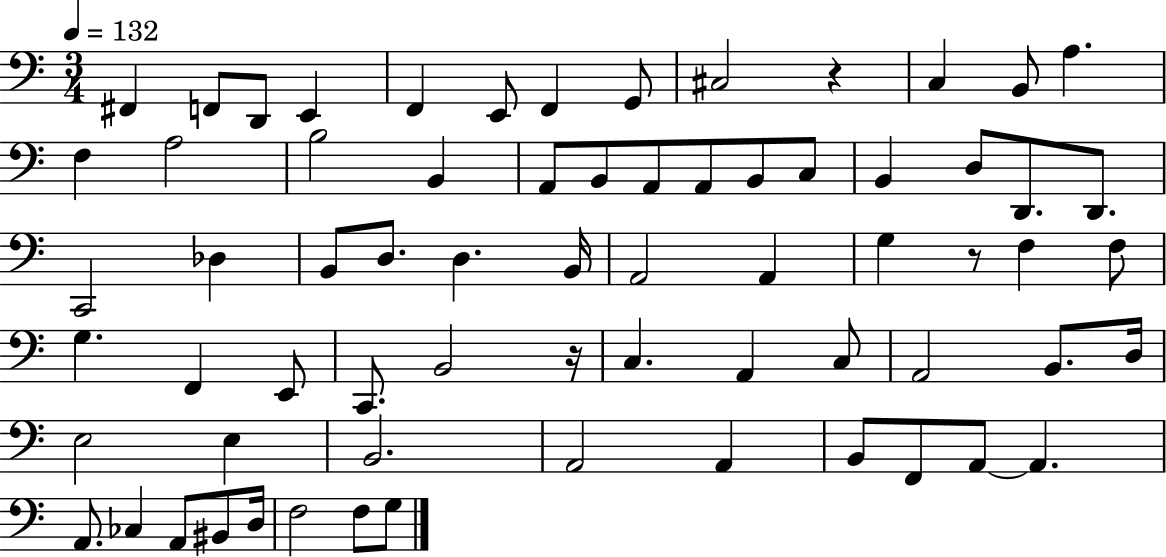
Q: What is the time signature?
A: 3/4